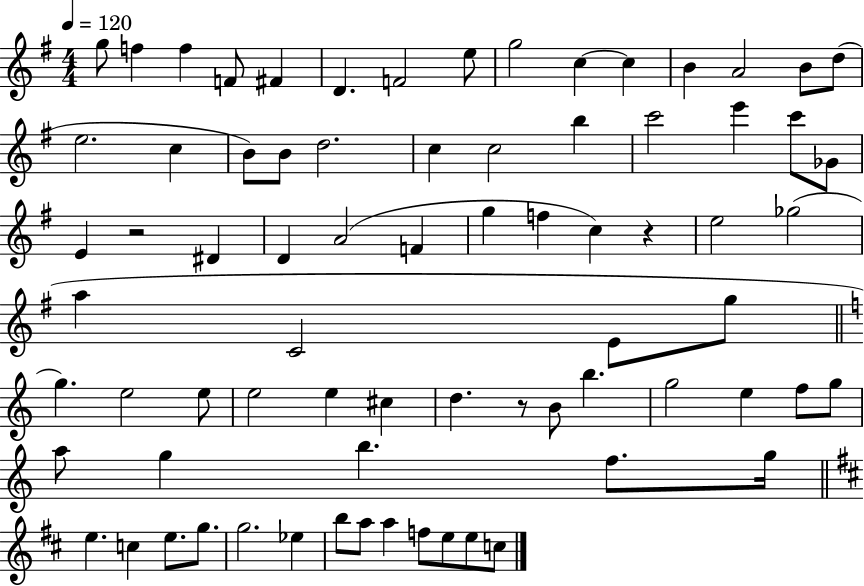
X:1
T:
M:4/4
L:1/8
Q:1/4=120
K:G
g =f2 =f2 =F ^F2 | D3 =F4 e | g4 c2- c2 | B2 A4 B (d |
e6 c2 | B) B d6 | c2 c4 b2 | c'4 e'2 c' _G |
E2 z4 ^D2 | D2 (A4 =F2 | g2 =f2 c2) z2 | e4 (_g4 |
a2 C4 E g ||
K:Am
g3) e4 e | e4 e2 ^c2 | d3 z B b3 | g4 e2 f g |
a g2 b3 f3/2 g/2 ||
K:D
e3 =c2 e3/2 g3/2 | g6 _e2 | b a a2 =f e e =c |]